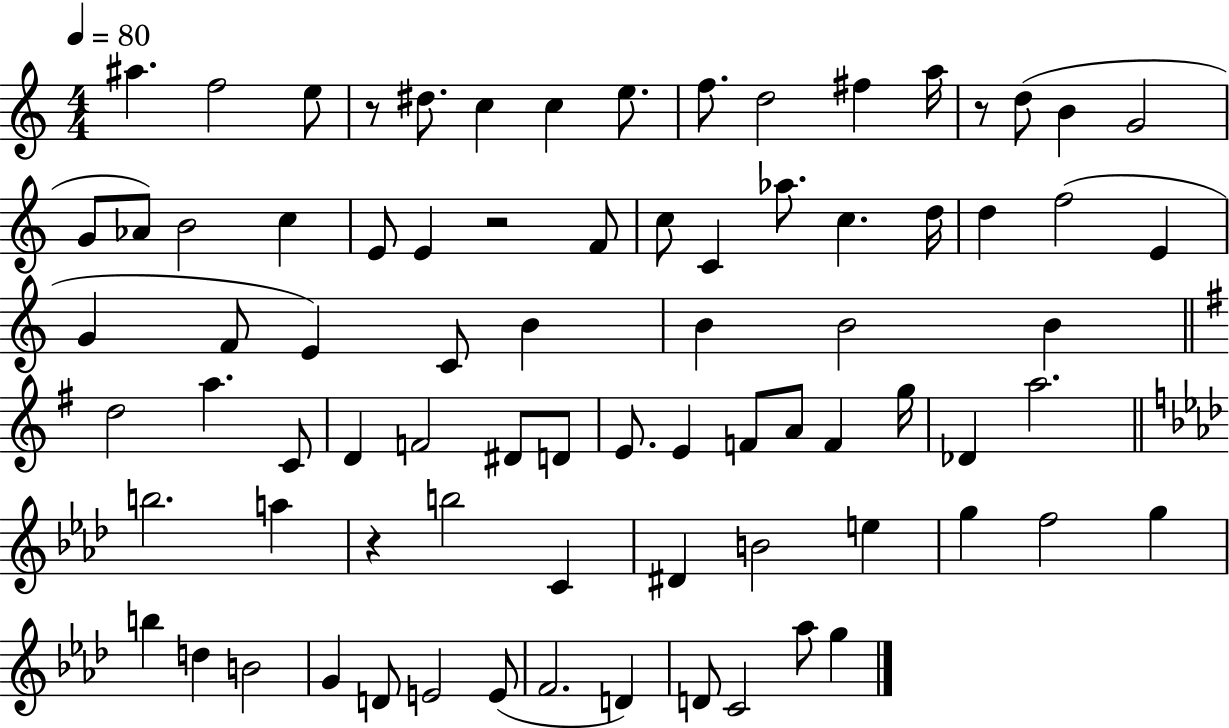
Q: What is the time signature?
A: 4/4